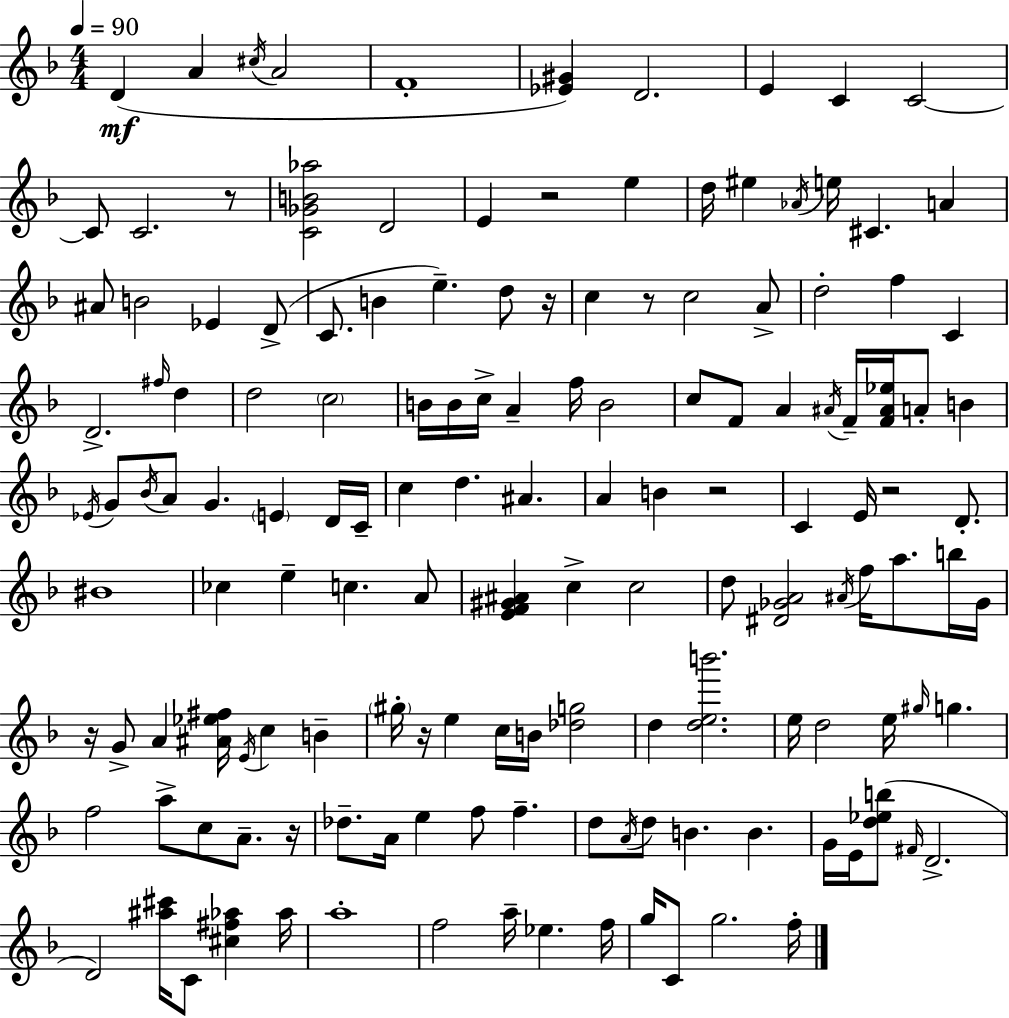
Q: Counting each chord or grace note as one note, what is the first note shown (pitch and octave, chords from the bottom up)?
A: D4